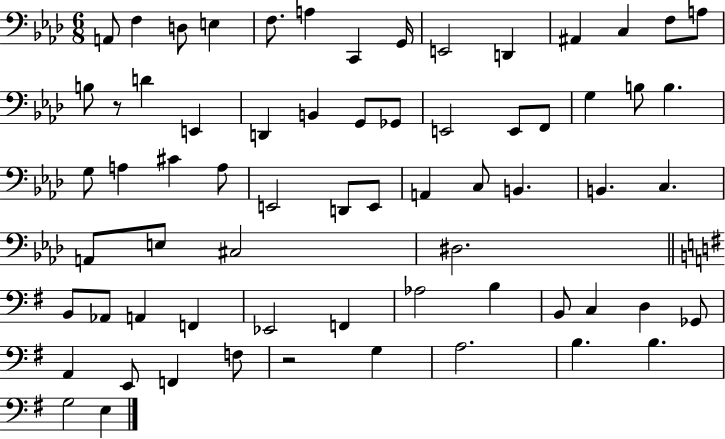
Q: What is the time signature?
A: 6/8